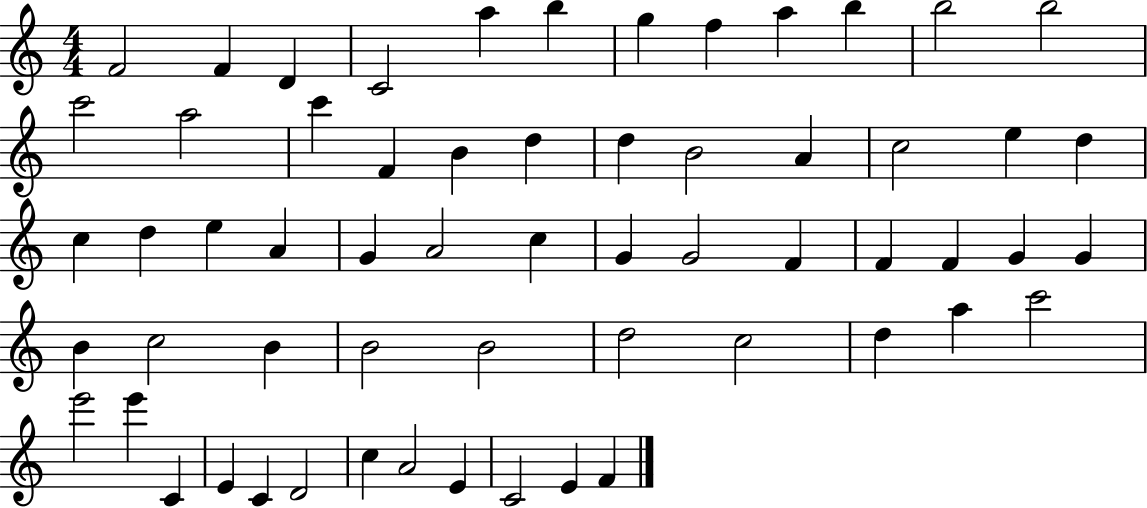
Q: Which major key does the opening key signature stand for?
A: C major